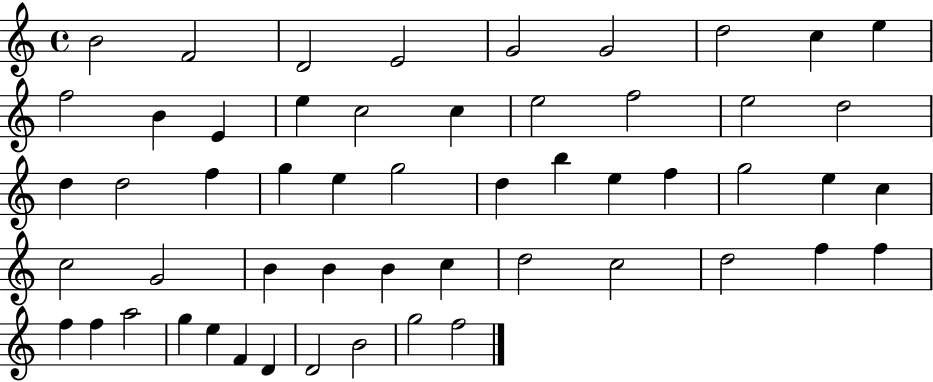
{
  \clef treble
  \time 4/4
  \defaultTimeSignature
  \key c \major
  b'2 f'2 | d'2 e'2 | g'2 g'2 | d''2 c''4 e''4 | \break f''2 b'4 e'4 | e''4 c''2 c''4 | e''2 f''2 | e''2 d''2 | \break d''4 d''2 f''4 | g''4 e''4 g''2 | d''4 b''4 e''4 f''4 | g''2 e''4 c''4 | \break c''2 g'2 | b'4 b'4 b'4 c''4 | d''2 c''2 | d''2 f''4 f''4 | \break f''4 f''4 a''2 | g''4 e''4 f'4 d'4 | d'2 b'2 | g''2 f''2 | \break \bar "|."
}